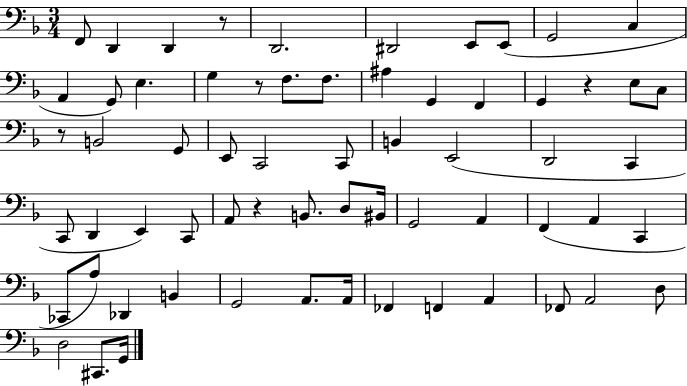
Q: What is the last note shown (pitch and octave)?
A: G2